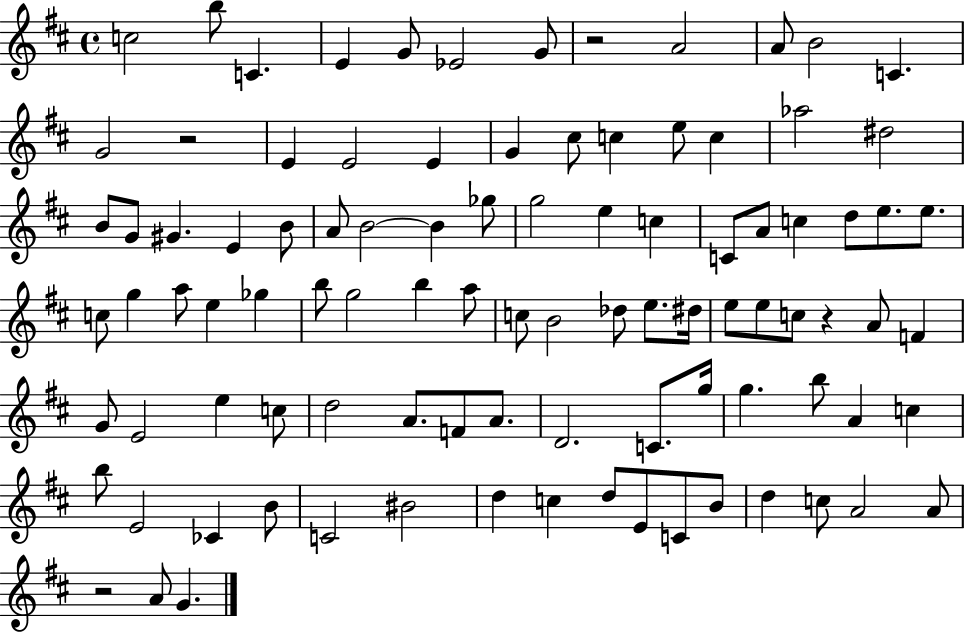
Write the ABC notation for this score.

X:1
T:
M:C
L:1/8
K:D
=c4 b =C3 | E2 G _E4 G | z4 A4 | A B4 =C3 |
G4 z4 | E2 E4 E2 | G2 c =c2 e =c2 | _a4 ^d4 |
B G ^G3 E2 B | A B4- B2 _g | g4 e2 =c2 | =C A =c2 d e3/2 e3/2 |
=c g2 a e2 _g2 | b g4 b2 a | =c B4 _d e3/2 ^d/2 | e e =c z2 A =F2 |
G E4 e2 =c | d4 A3/2 =F A3/2 | D6 =C3/2 g/2 | g3 b A2 =c2 |
b E4 _C2 B | =C4 ^B4 | d2 =c2 d E =C B | d2 =c A4 A |
z4 A G3 |]